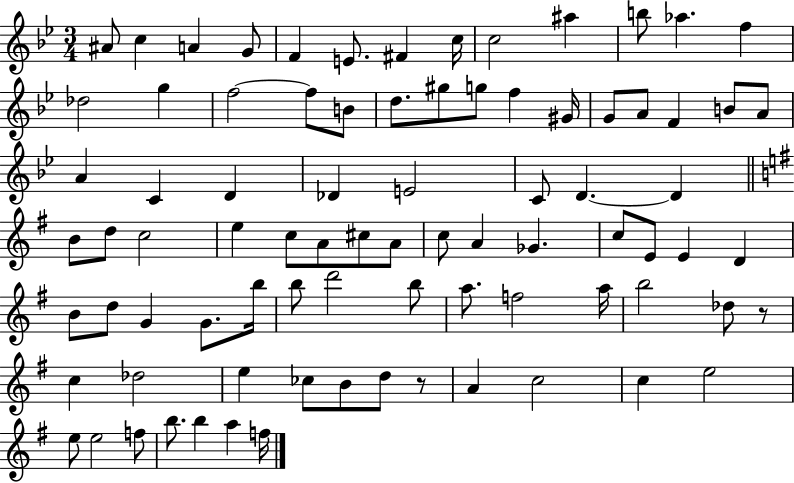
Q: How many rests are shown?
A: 2